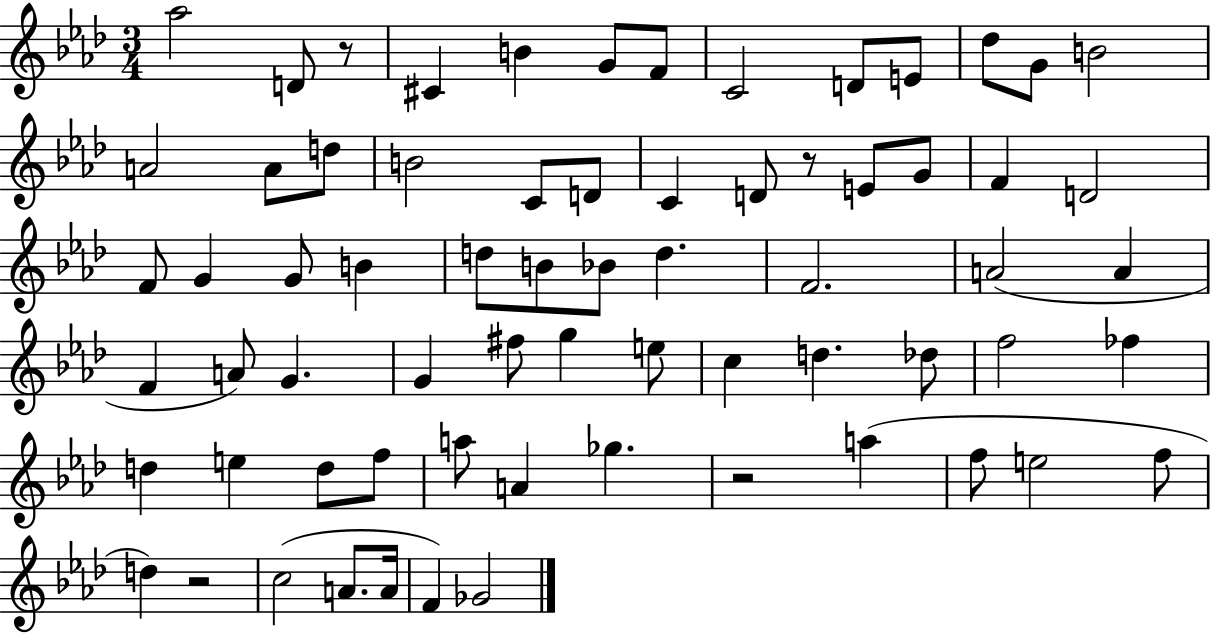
X:1
T:
M:3/4
L:1/8
K:Ab
a4 =D z | ^C2 =B2 G F | C4 =D =E | d G =B4 |
=A4 =A =d | =B4 C =D | C2 =D z =E G | F2 =D4 |
F G2 G =B2 | =d =B _B =d3 | F6 | (=A4 =A2 |
F2 =A) G3 | G2 ^f g2 =e | c2 =d3 _d | f4 _f2 |
=d2 =e2 =d f | =a =A2 _g3 | z4 (=a2 | f =e4 f |
=d2) z4 | (c4 =A3/2 =A/2 | F2) _G4 |]